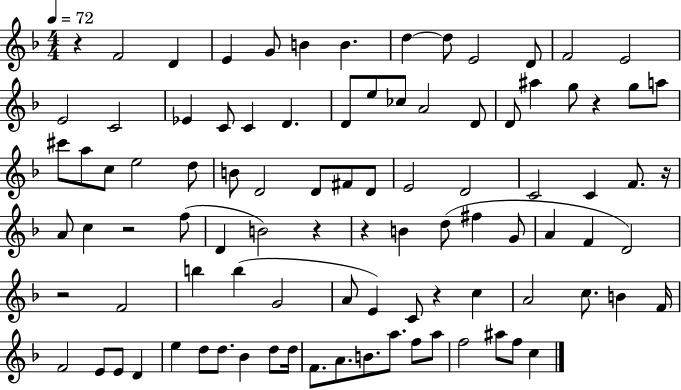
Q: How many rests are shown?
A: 8